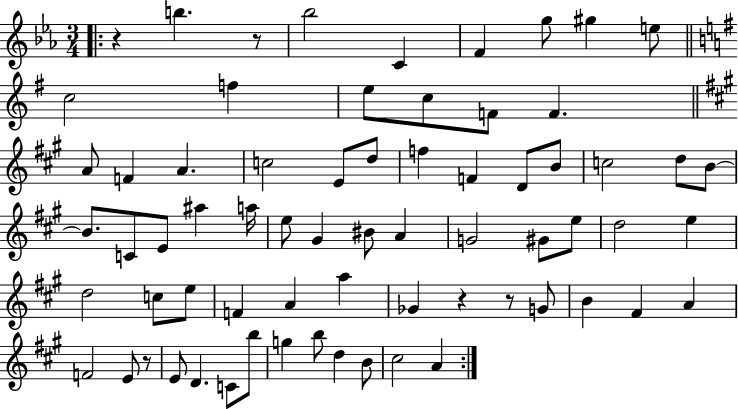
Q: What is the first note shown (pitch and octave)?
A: B5